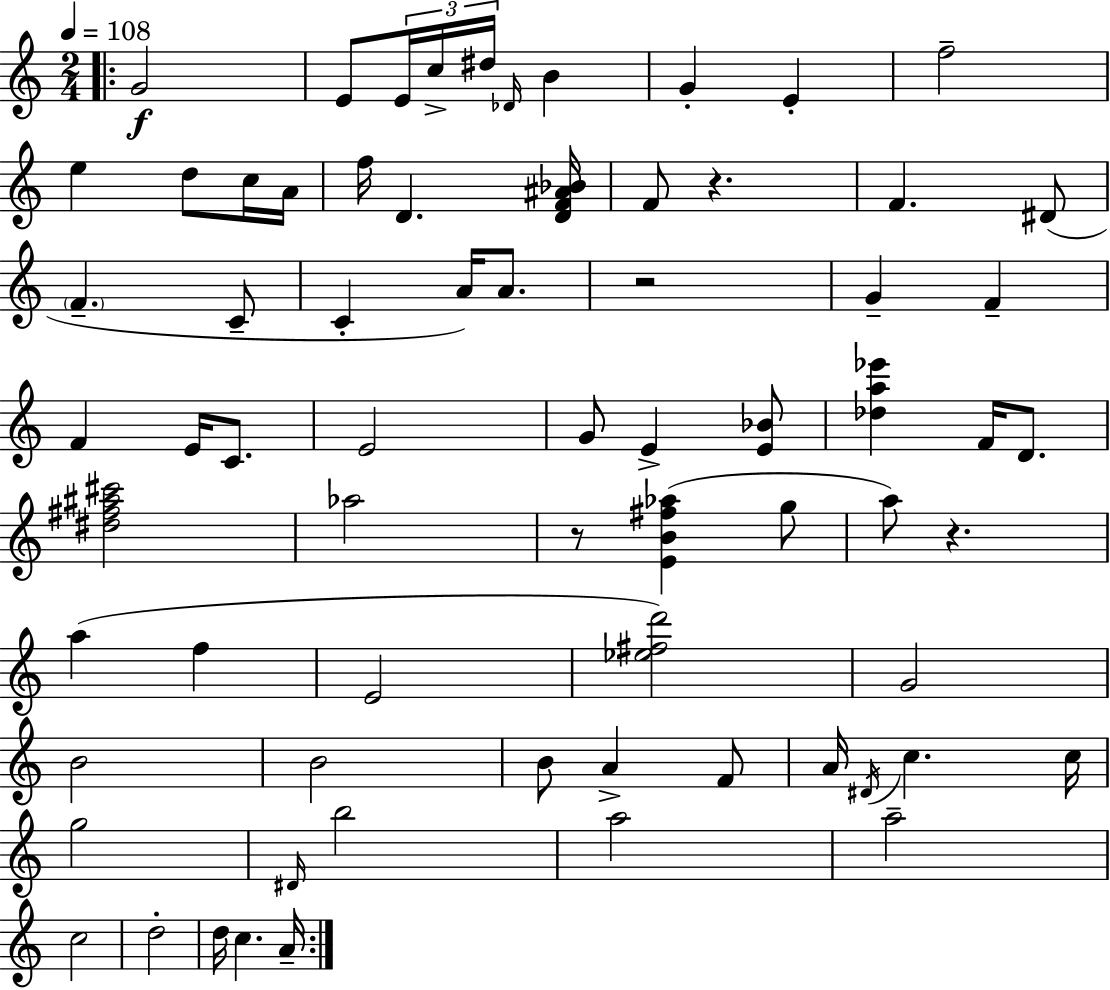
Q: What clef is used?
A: treble